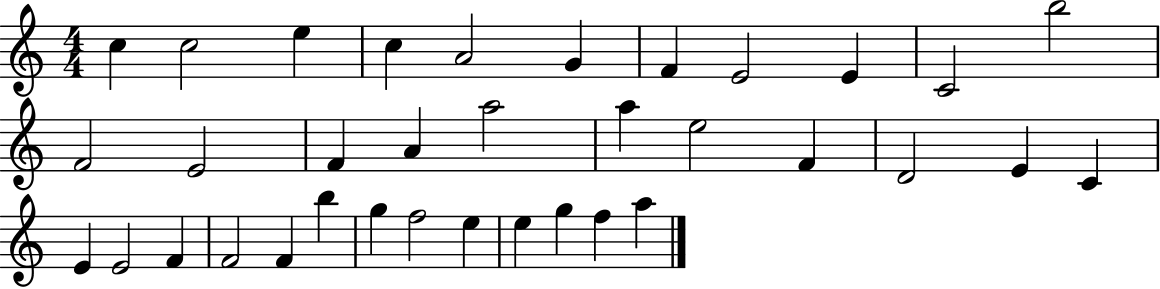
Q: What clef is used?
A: treble